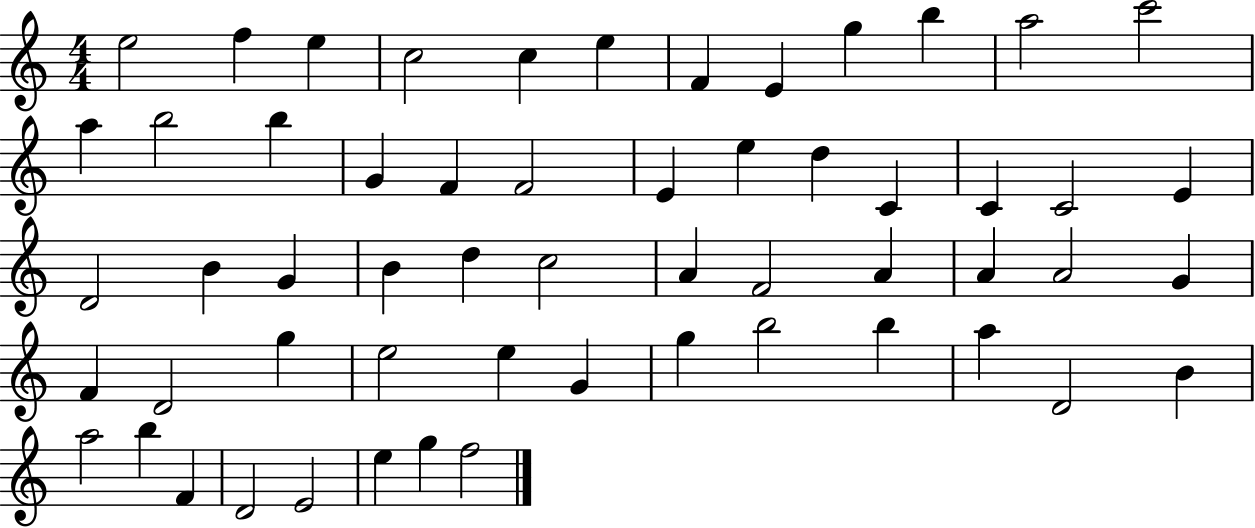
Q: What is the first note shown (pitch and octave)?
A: E5